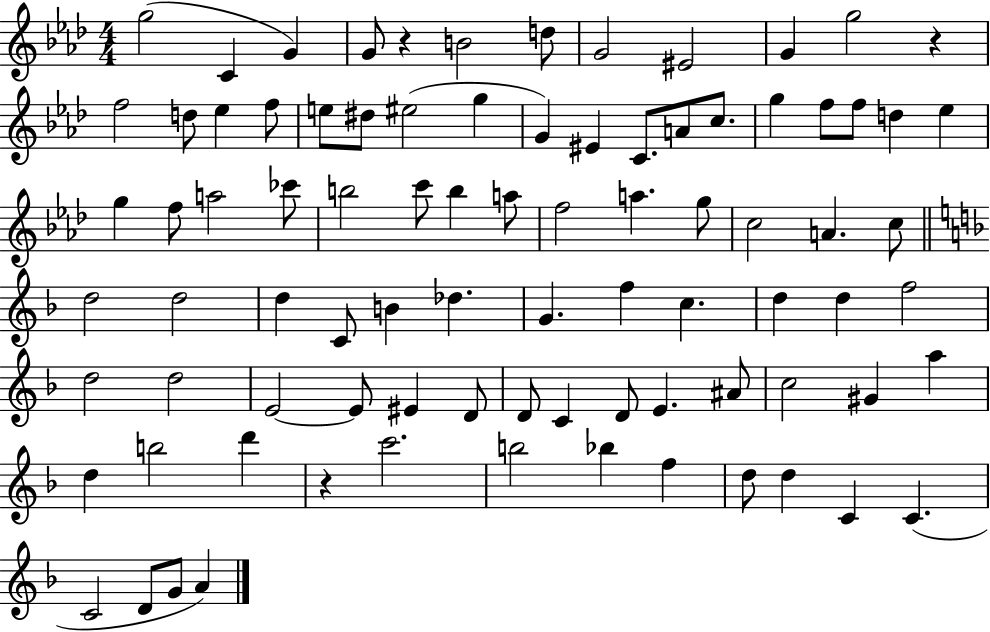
G5/h C4/q G4/q G4/e R/q B4/h D5/e G4/h E#4/h G4/q G5/h R/q F5/h D5/e Eb5/q F5/e E5/e D#5/e E#5/h G5/q G4/q E#4/q C4/e. A4/e C5/e. G5/q F5/e F5/e D5/q Eb5/q G5/q F5/e A5/h Cb6/e B5/h C6/e B5/q A5/e F5/h A5/q. G5/e C5/h A4/q. C5/e D5/h D5/h D5/q C4/e B4/q Db5/q. G4/q. F5/q C5/q. D5/q D5/q F5/h D5/h D5/h E4/h E4/e E#4/q D4/e D4/e C4/q D4/e E4/q. A#4/e C5/h G#4/q A5/q D5/q B5/h D6/q R/q C6/h. B5/h Bb5/q F5/q D5/e D5/q C4/q C4/q. C4/h D4/e G4/e A4/q